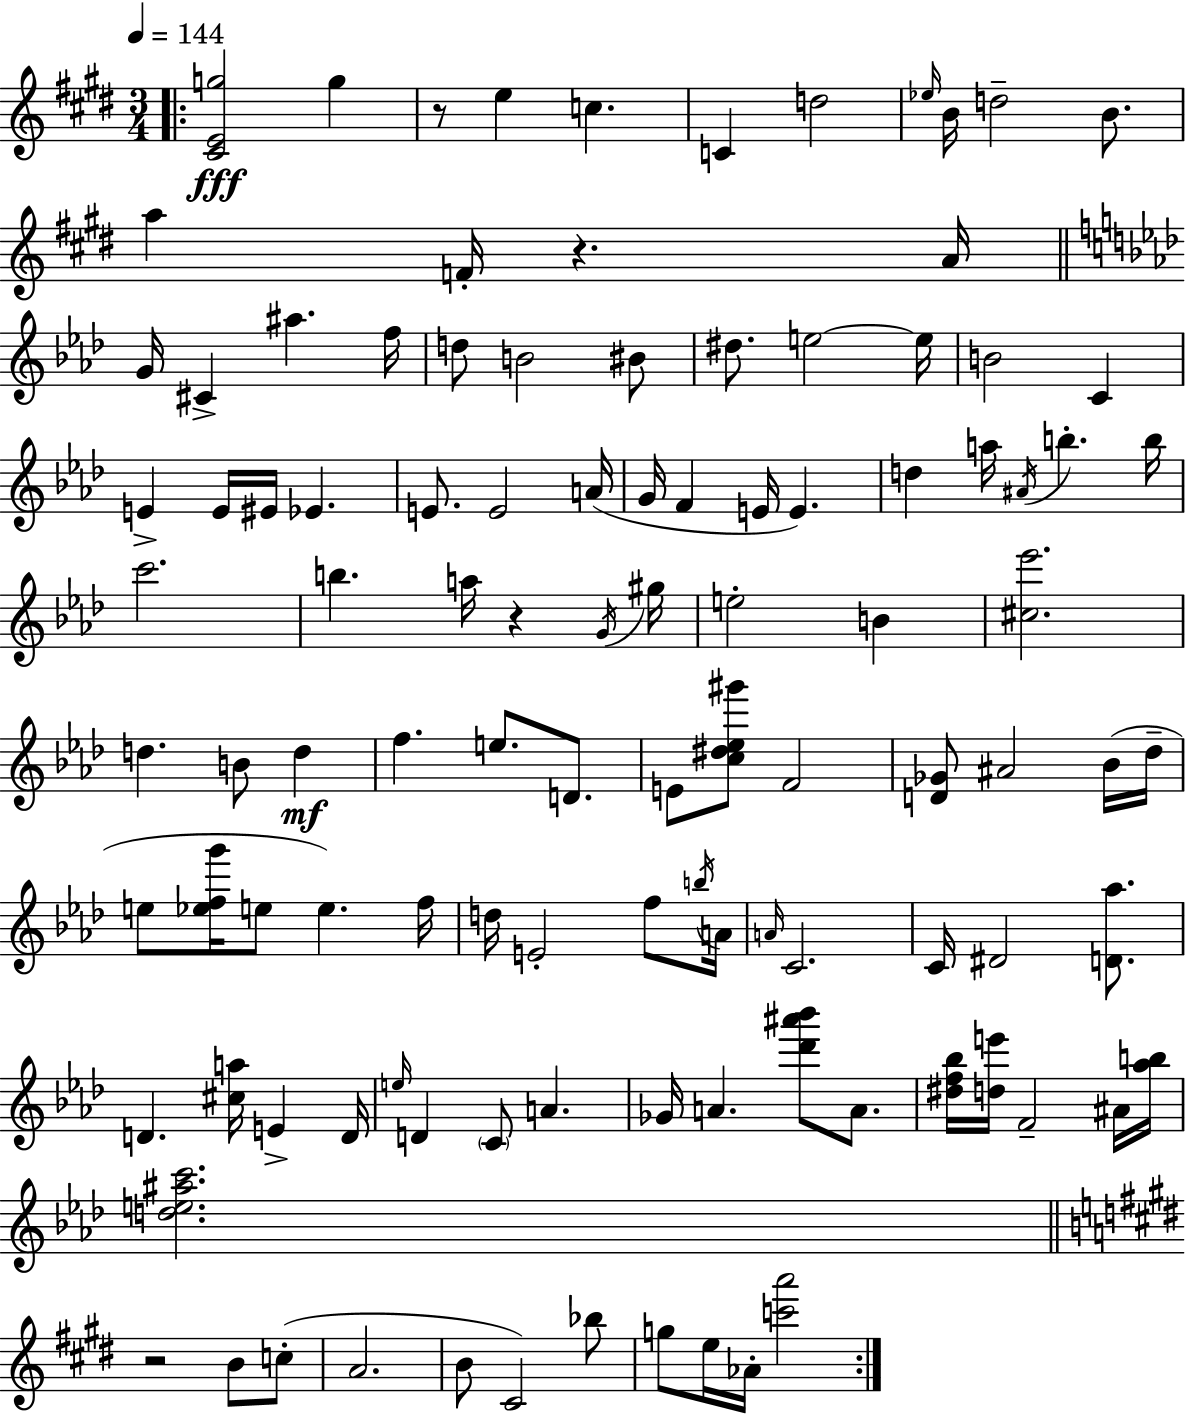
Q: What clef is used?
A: treble